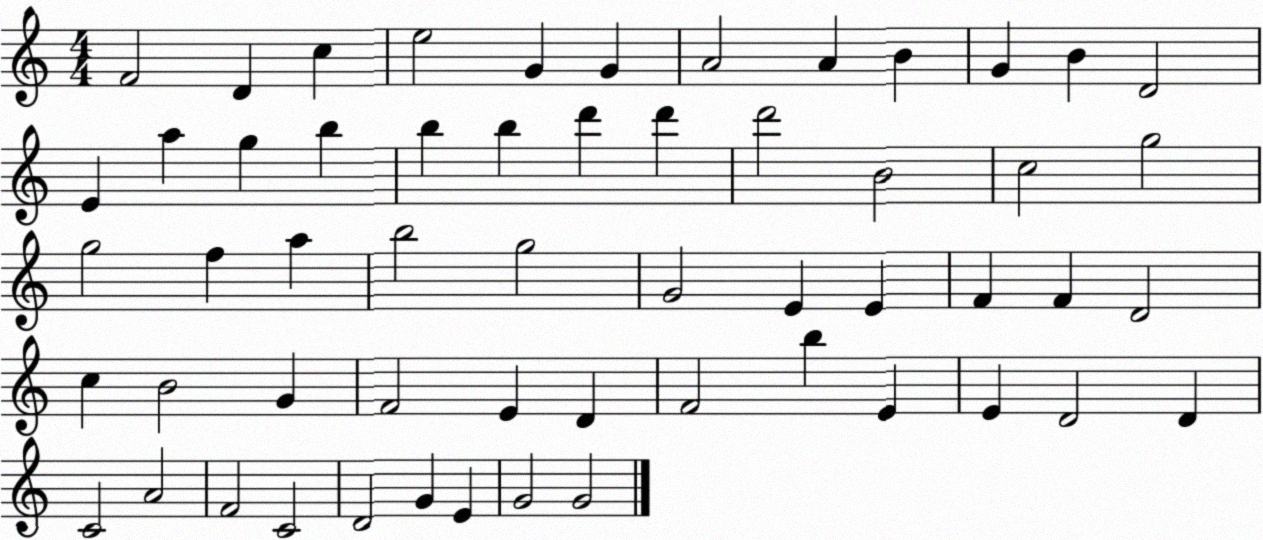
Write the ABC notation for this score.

X:1
T:
M:4/4
L:1/8
K:C
F4 D2 c2 | e4 G2 G2 | A4 A2 B2 | G2 B2 D4 |
E2 a2 g2 b2 | b2 b2 d'2 d'2 | d'4 B4 | c4 g4 |
g4 f2 a2 | b4 g4 | G4 E2 E2 | F2 F2 D4 |
c2 B4 G2 | F4 E2 D2 | F4 b2 E2 | E2 D4 D2 |
C4 A4 | F4 C4 | D4 G2 E2 | G4 G4 |]